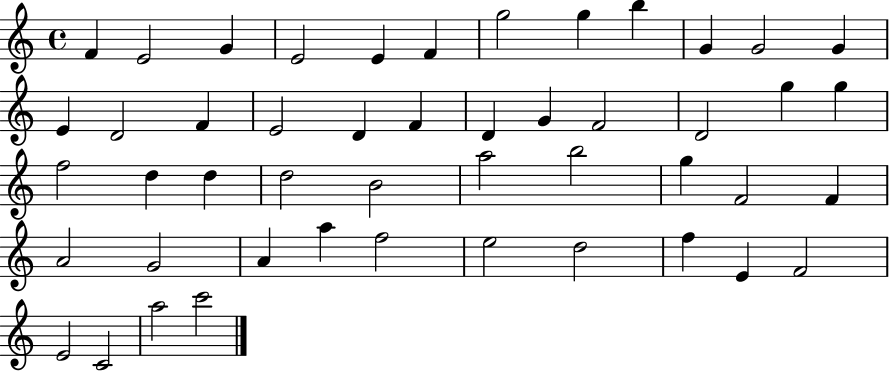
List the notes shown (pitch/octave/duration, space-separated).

F4/q E4/h G4/q E4/h E4/q F4/q G5/h G5/q B5/q G4/q G4/h G4/q E4/q D4/h F4/q E4/h D4/q F4/q D4/q G4/q F4/h D4/h G5/q G5/q F5/h D5/q D5/q D5/h B4/h A5/h B5/h G5/q F4/h F4/q A4/h G4/h A4/q A5/q F5/h E5/h D5/h F5/q E4/q F4/h E4/h C4/h A5/h C6/h